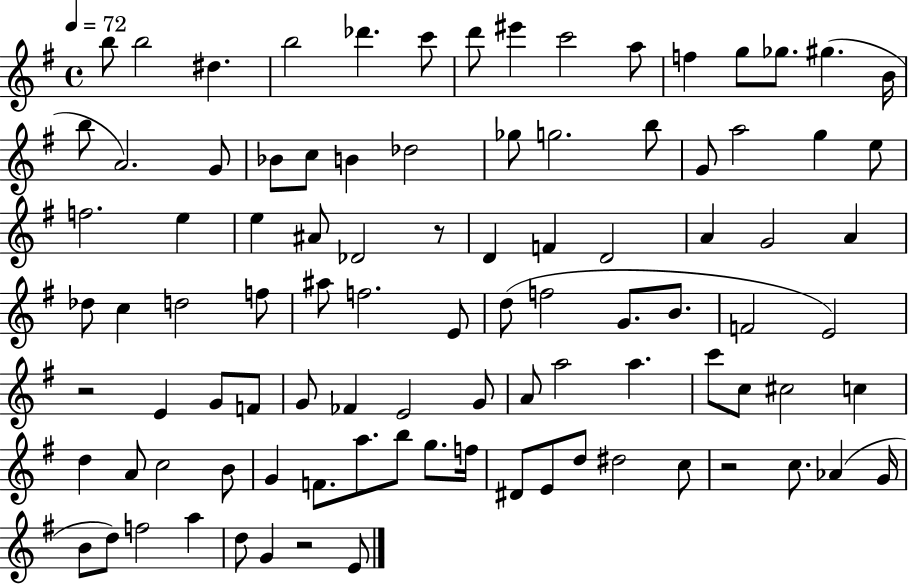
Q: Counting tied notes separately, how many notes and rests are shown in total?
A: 96